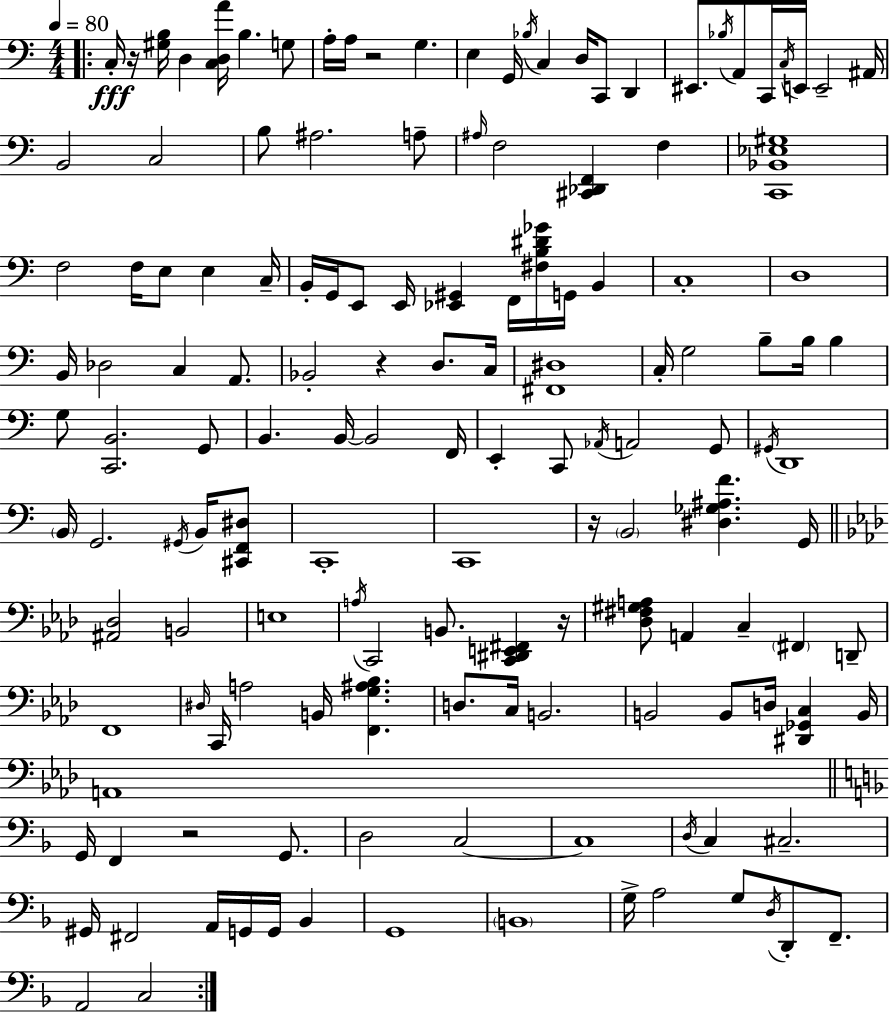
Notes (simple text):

C3/s R/s [G#3,B3]/s D3/q [C3,D3,A4]/s B3/q. G3/e A3/s A3/s R/h G3/q. E3/q G2/s {Bb3/s} C3/q D3/s C2/e D2/q E#2/e. {Bb3/s} A2/e C2/s {C3/s} E2/s E2/h A#2/s B2/h C3/h B3/e A#3/h. A3/e {A#3/s} F3/h [C#2,Db2,F2]/q F3/q [C2,Bb2,Eb3,G#3]/w F3/h F3/s E3/e E3/q C3/s B2/s G2/s E2/e E2/s [Eb2,G#2]/q F2/s [F#3,B3,D#4,Gb4]/s G2/s B2/q C3/w D3/w B2/s Db3/h C3/q A2/e. Bb2/h R/q D3/e. C3/s [F#2,D#3]/w C3/s G3/h B3/e B3/s B3/q G3/e [C2,B2]/h. G2/e B2/q. B2/s B2/h F2/s E2/q C2/e {Ab2/s} A2/h G2/e {G#2/s} D2/w B2/s G2/h. {G#2/s} B2/s [C#2,F2,D#3]/e C2/w C2/w R/s B2/h [D#3,Gb3,A#3,F4]/q. G2/s [A#2,Db3]/h B2/h E3/w {A3/s} C2/h B2/e. [C2,D#2,E2,F#2]/q R/s [Db3,F#3,G#3,A3]/e A2/q C3/q F#2/q D2/e F2/w {D#3/s} C2/s A3/h B2/s [F2,G3,A#3,Bb3]/q. D3/e. C3/s B2/h. B2/h B2/e D3/s [D#2,Gb2,C3]/q B2/s A2/w G2/s F2/q R/h G2/e. D3/h C3/h C3/w {D3/s} C3/q C#3/h. G#2/s F#2/h A2/s G2/s G2/s Bb2/q G2/w B2/w G3/s A3/h G3/e {D3/s} D2/e F2/e. A2/h C3/h